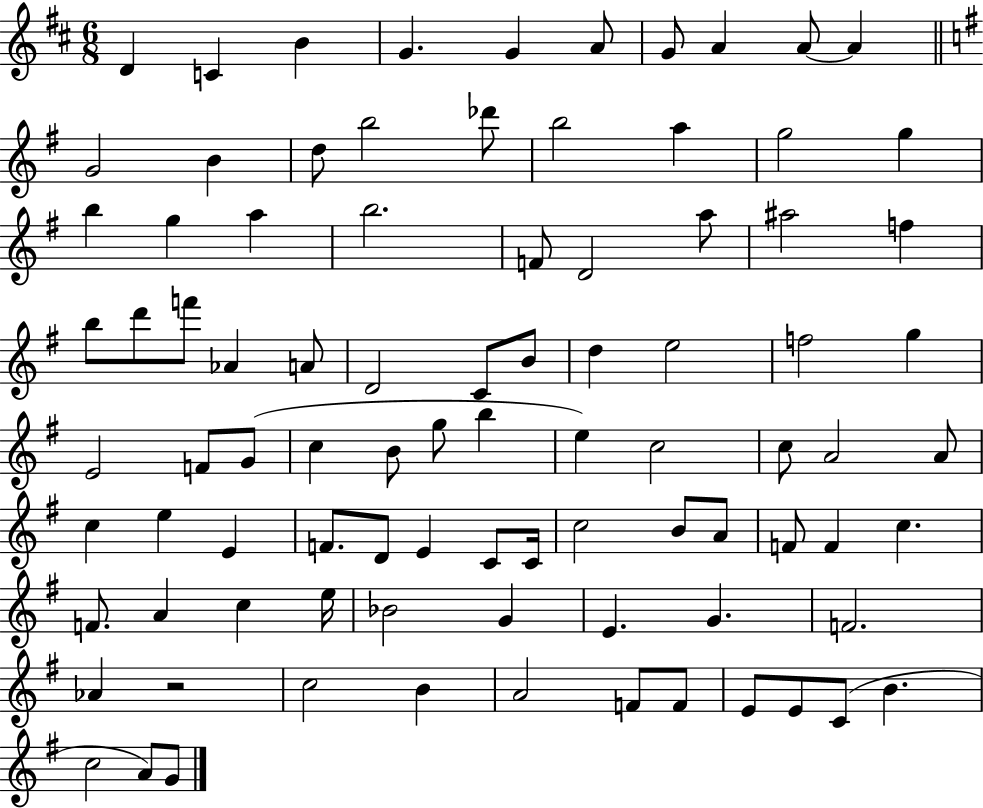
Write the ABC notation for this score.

X:1
T:
M:6/8
L:1/8
K:D
D2 =C2 B2 | G3 G2 A | G A2 A- A2 ||
K:Em
G4 B2 | d b4 _d' | b4 a2 | g4 g2 |
b2 g2 a2 | b6 | =F D4 a | ^a4 =f2 |
b d' =f' _A2 =A | D4 C B | d2 e4 | =f4 g2 |
E4 =F (G | c2 B g b2 | e2) c4 | c A4 A |
c2 e2 E2 | =F3/2 D E2 C C/2 | c4 B A | =F =F2 c3 |
=F3/2 A2 c2 e/2 | _B4 G2 | E3 G3 | =F6 |
_A2 z4 | c4 B2 | A4 =F =F | E E (C B3 |
c4 A) G |]